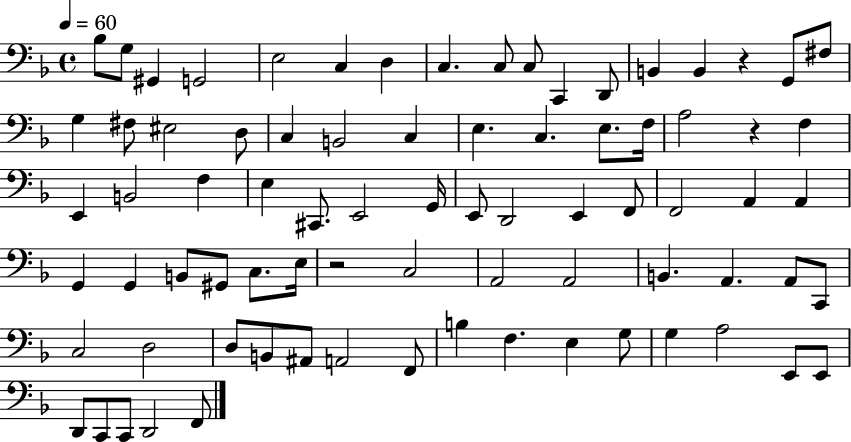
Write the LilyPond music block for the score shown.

{
  \clef bass
  \time 4/4
  \defaultTimeSignature
  \key f \major
  \tempo 4 = 60
  bes8 g8 gis,4 g,2 | e2 c4 d4 | c4. c8 c8 c,4 d,8 | b,4 b,4 r4 g,8 fis8 | \break g4 fis8 eis2 d8 | c4 b,2 c4 | e4. c4. e8. f16 | a2 r4 f4 | \break e,4 b,2 f4 | e4 cis,8. e,2 g,16 | e,8 d,2 e,4 f,8 | f,2 a,4 a,4 | \break g,4 g,4 b,8 gis,8 c8. e16 | r2 c2 | a,2 a,2 | b,4. a,4. a,8 c,8 | \break c2 d2 | d8 b,8 ais,8 a,2 f,8 | b4 f4. e4 g8 | g4 a2 e,8 e,8 | \break d,8 c,8 c,8 d,2 f,8 | \bar "|."
}